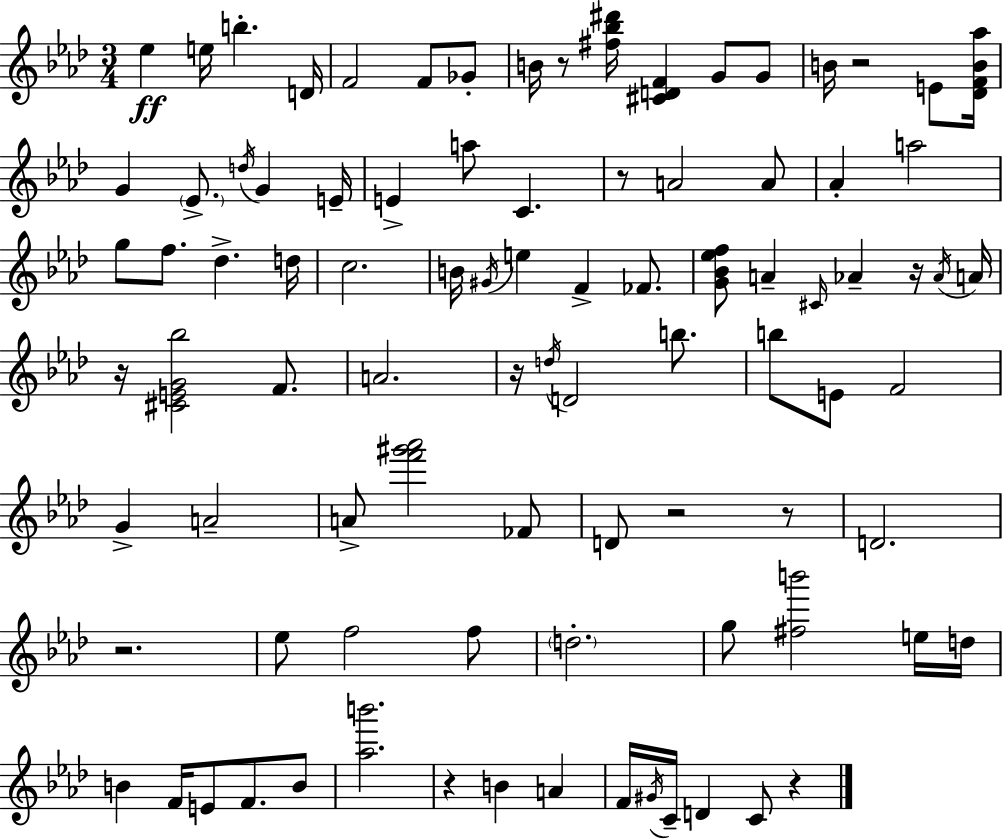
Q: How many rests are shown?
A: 11